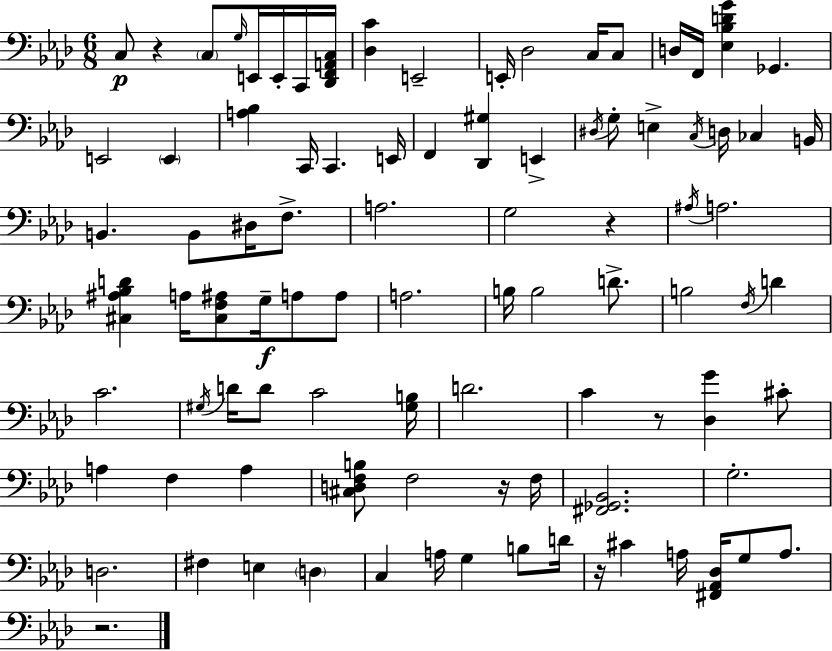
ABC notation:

X:1
T:
M:6/8
L:1/8
K:Ab clef=bass
!p!C, z2 C, {G,/2} =E,,/2 .=E,,/2 C,,/2 [D,,F,,=A,,C,]/2 | [D,C]2 !tenuto!=E,,4 | .=E,,/2 D,4 C,/2 C, | =D,/2 F,,/2 [E,B,=DG]2 _G,,3 |
=E,,4 =E,,2 | [=A,B,]2 C,,/2 C,,3 =E,,/2 | F,,2 [D,,^G,]2 !accent!=E,,2 | {/^D,/2} .G, !accent!=E,2 {/C,/2} =D,/2 _C,2 =B,,/2 |
=B,,3 =B,, ^D,/2 !accent!F,3/2 | =A,6 | G,4 z2 | {/^A,/2} =A,6 |
[^C,^A,B,=D]2 =A,/2 [^C,F,^A,] !f!!tenuto!G,/2 =A, =A, | =A,6 | =B,/2 =B,4 !accent!=D3/2 | =B,4 {/F,/2} =D2 |
C6 | {/^G,/2} =D/2 =D C4 [^G,=B,]/2 | =D6 | C2 z [D,G]2 .^C |
=A,2 F,2 =A,2 | [^C,=D,F,=B,] F,4 z/2 F,/2 | [^F,,_G,,B,,]6 | .G,6 |
=D,6 | ^F,2 =E,2 =D,2 | C,2 =A,/2 G,2 =B, =D/2 | z/2 ^C2 =A,/2 [^F,,_A,,D,]/2 G, =A,3/2 |
z6 |]